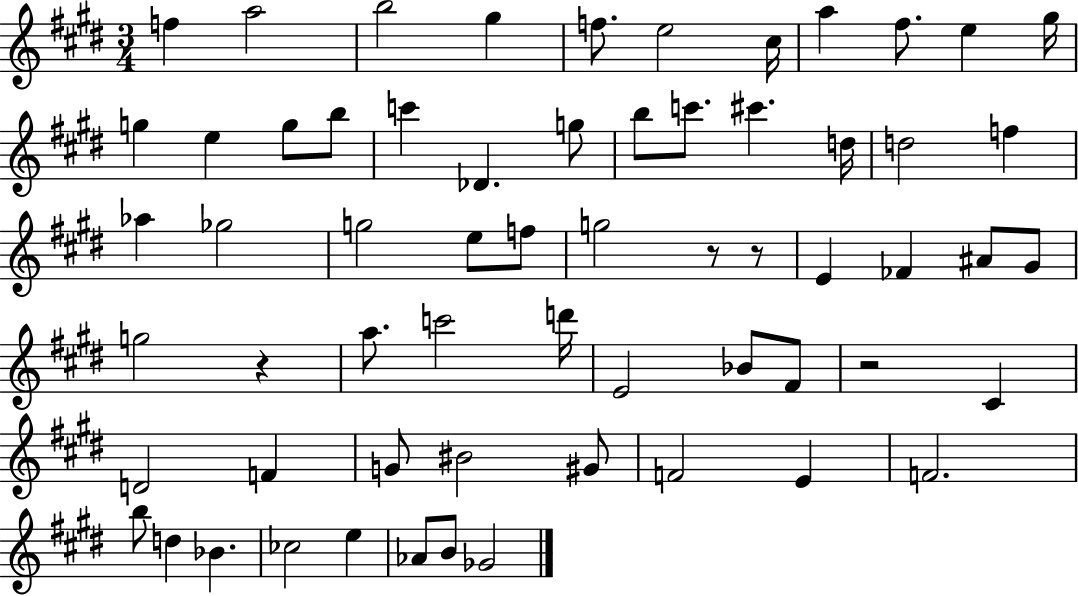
X:1
T:
M:3/4
L:1/8
K:E
=f2 a4 | b4 g2 | =f3/2 e4 c/2 | a2 f3/2 e2 g/2 |
=g2 e2 =g b | =c'2 _D3 =g | b =c'3/2 ^c'3 =d/2 | =d4 =f2 |
_a2 _g4 | =g4 e =f | =g4 z z | E2 _F2 ^A G |
=g4 z2 | a3/2 =c'4 =d'/2 | E4 _B F | z4 C2 |
=D4 =F2 | =G ^B4 ^G | =F4 E2 | =F6 |
b =d2 _B3 | _c4 e2 | _A B _G4 |]